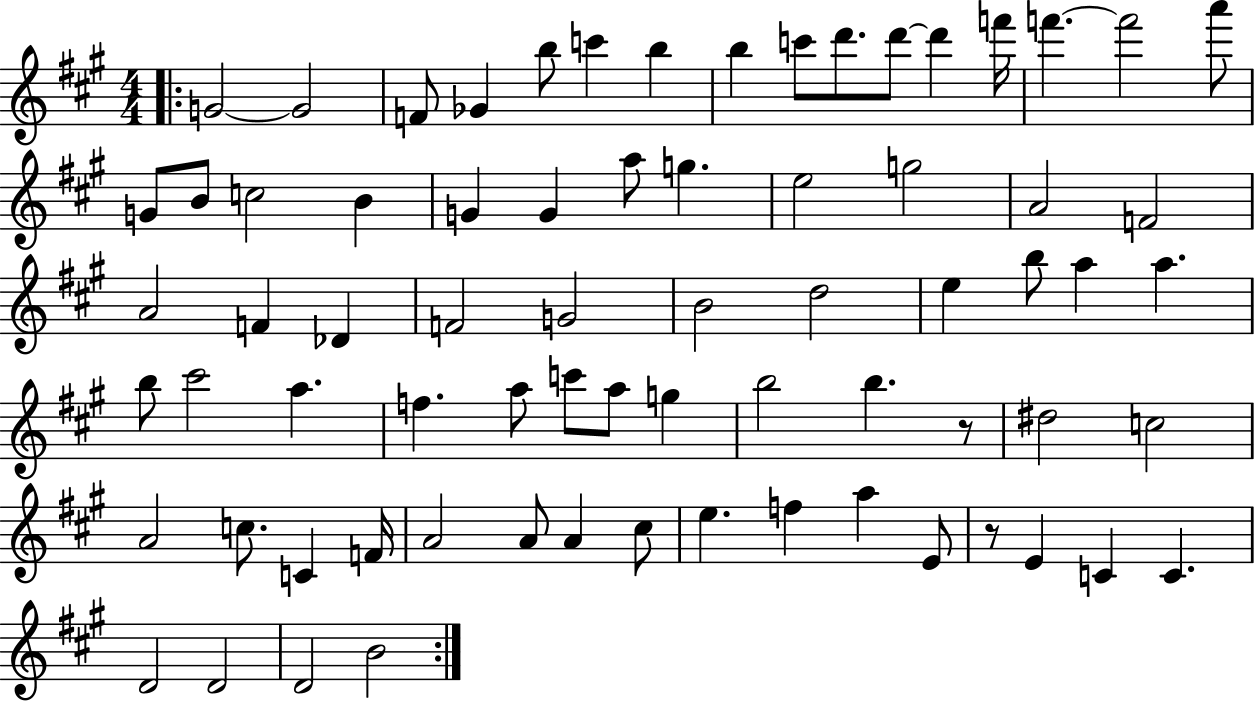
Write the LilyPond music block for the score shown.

{
  \clef treble
  \numericTimeSignature
  \time 4/4
  \key a \major
  \repeat volta 2 { \bar ".|:" g'2~ g'2 | f'8 ges'4 b''8 c'''4 b''4 | b''4 c'''8 d'''8. d'''8~ d'''4 f'''16 | f'''4.~ f'''2 a'''8 | \break g'8 b'8 c''2 b'4 | g'4 g'4 a''8 g''4. | e''2 g''2 | a'2 f'2 | \break a'2 f'4 des'4 | f'2 g'2 | b'2 d''2 | e''4 b''8 a''4 a''4. | \break b''8 cis'''2 a''4. | f''4. a''8 c'''8 a''8 g''4 | b''2 b''4. r8 | dis''2 c''2 | \break a'2 c''8. c'4 f'16 | a'2 a'8 a'4 cis''8 | e''4. f''4 a''4 e'8 | r8 e'4 c'4 c'4. | \break d'2 d'2 | d'2 b'2 | }
}